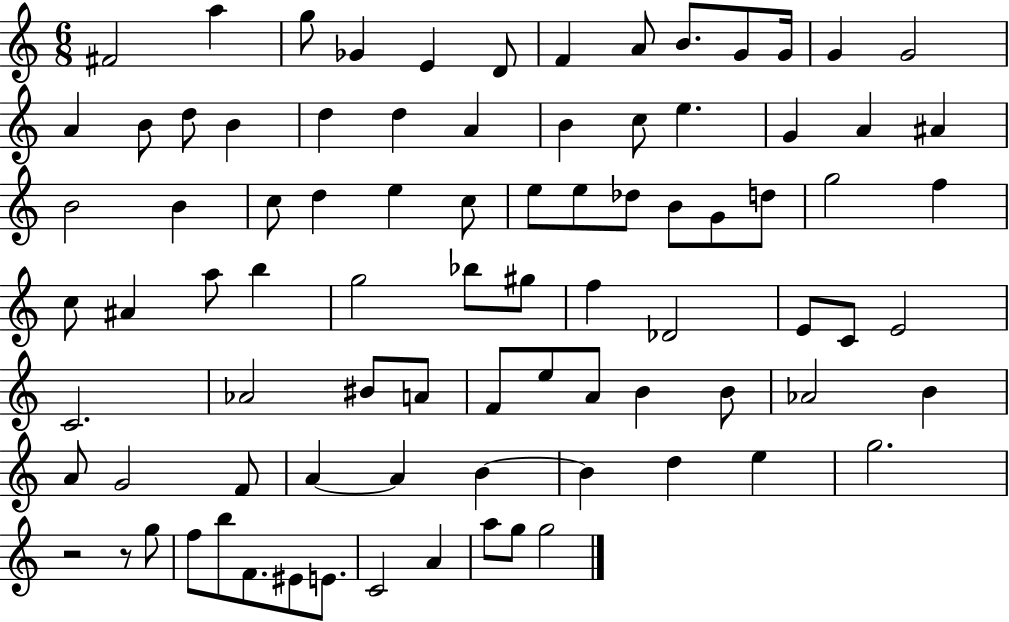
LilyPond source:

{
  \clef treble
  \numericTimeSignature
  \time 6/8
  \key c \major
  fis'2 a''4 | g''8 ges'4 e'4 d'8 | f'4 a'8 b'8. g'8 g'16 | g'4 g'2 | \break a'4 b'8 d''8 b'4 | d''4 d''4 a'4 | b'4 c''8 e''4. | g'4 a'4 ais'4 | \break b'2 b'4 | c''8 d''4 e''4 c''8 | e''8 e''8 des''8 b'8 g'8 d''8 | g''2 f''4 | \break c''8 ais'4 a''8 b''4 | g''2 bes''8 gis''8 | f''4 des'2 | e'8 c'8 e'2 | \break c'2. | aes'2 bis'8 a'8 | f'8 e''8 a'8 b'4 b'8 | aes'2 b'4 | \break a'8 g'2 f'8 | a'4~ a'4 b'4~ | b'4 d''4 e''4 | g''2. | \break r2 r8 g''8 | f''8 b''8 f'8. eis'8 e'8. | c'2 a'4 | a''8 g''8 g''2 | \break \bar "|."
}